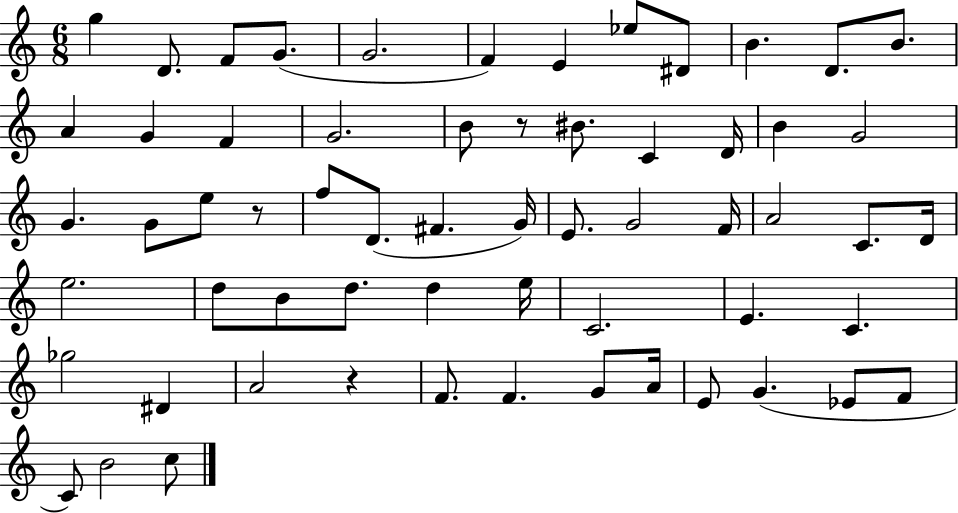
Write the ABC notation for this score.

X:1
T:
M:6/8
L:1/8
K:C
g2 D3/2 F (G3/2 | G6 | F2) E2 _e ^D | B3 D3/2 B3/2 |
A2 G2 F2 | G6 | B z ^B3/2 C2 D/2 | B2 G4 |
G3 G e z | f (D3/2 ^F3 G/2) | E3/2 G4 F/2 | A4 C3/2 D/2 |
e6 | d B d3/2 d2 e/2 | C6 | E3 C3 |
_g4 ^D2 | A4 z2 | F3/2 F3 G A/2 | E (G3 _E F |
C) B4 c |]